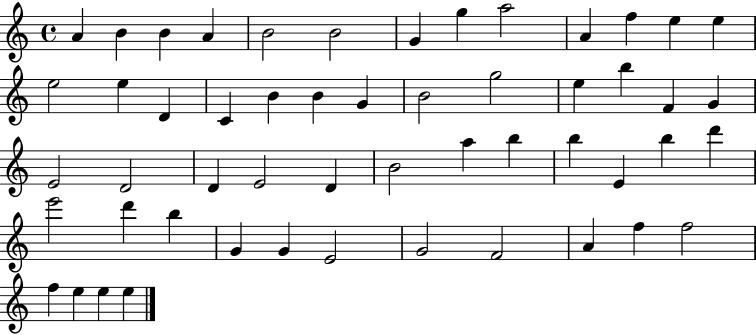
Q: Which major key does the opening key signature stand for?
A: C major